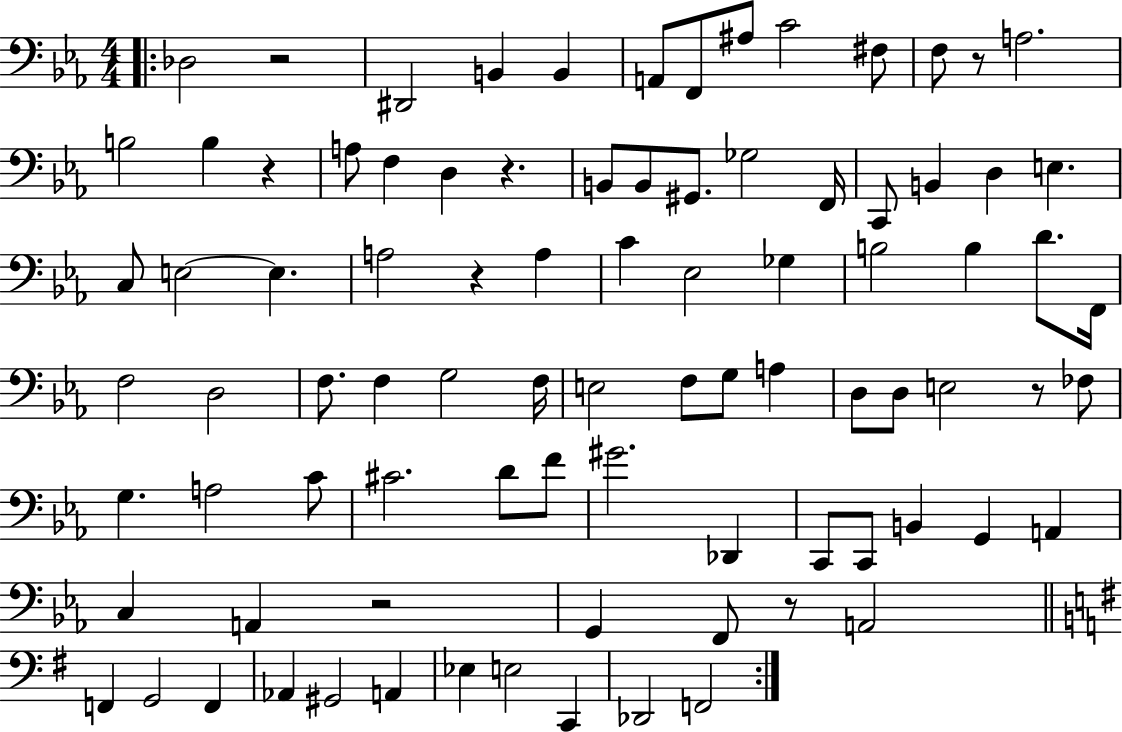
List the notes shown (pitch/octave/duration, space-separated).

Db3/h R/h D#2/h B2/q B2/q A2/e F2/e A#3/e C4/h F#3/e F3/e R/e A3/h. B3/h B3/q R/q A3/e F3/q D3/q R/q. B2/e B2/e G#2/e. Gb3/h F2/s C2/e B2/q D3/q E3/q. C3/e E3/h E3/q. A3/h R/q A3/q C4/q Eb3/h Gb3/q B3/h B3/q D4/e. F2/s F3/h D3/h F3/e. F3/q G3/h F3/s E3/h F3/e G3/e A3/q D3/e D3/e E3/h R/e Fb3/e G3/q. A3/h C4/e C#4/h. D4/e F4/e G#4/h. Db2/q C2/e C2/e B2/q G2/q A2/q C3/q A2/q R/h G2/q F2/e R/e A2/h F2/q G2/h F2/q Ab2/q G#2/h A2/q Eb3/q E3/h C2/q Db2/h F2/h